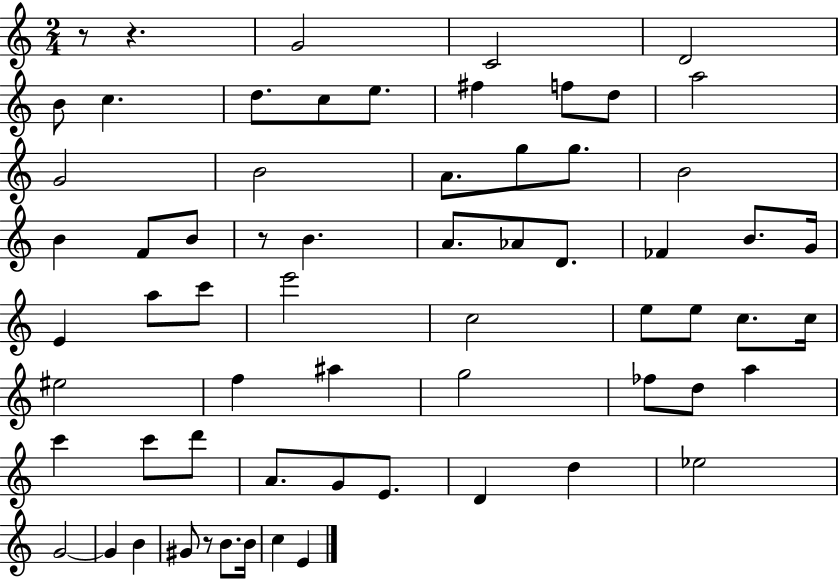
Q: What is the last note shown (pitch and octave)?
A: E4